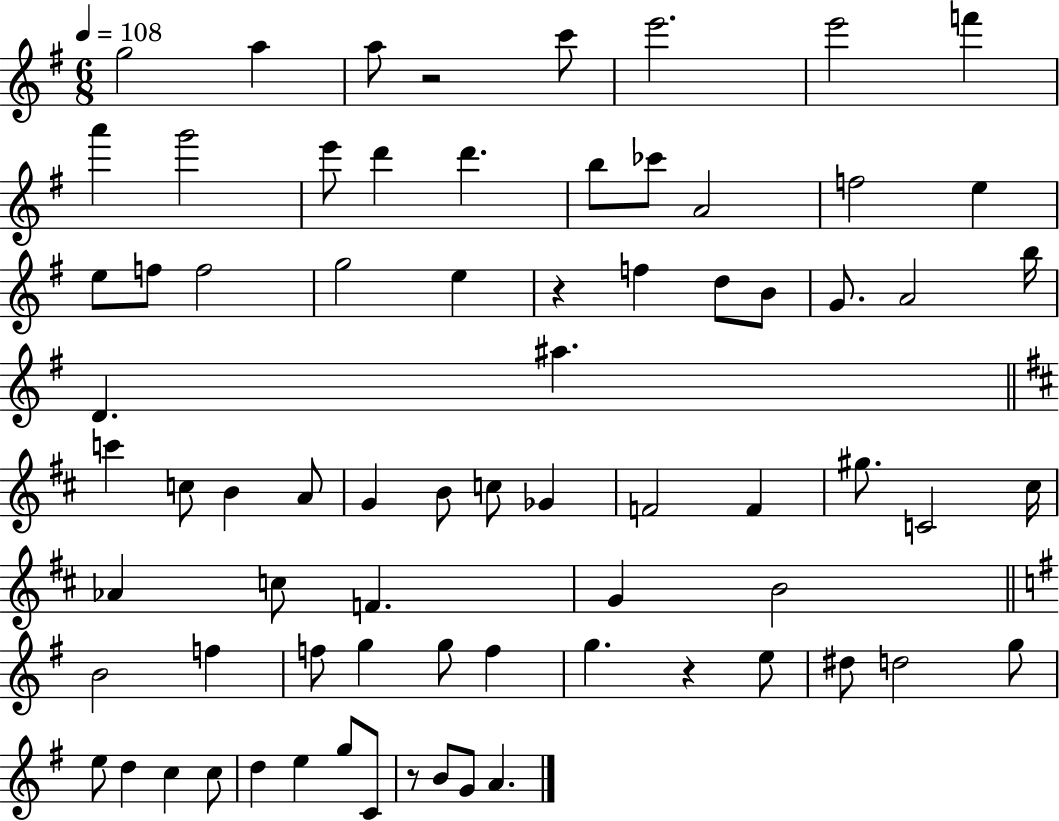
X:1
T:
M:6/8
L:1/8
Q:1/4=108
K:G
g4 a2 | a z4 c' | e'6 | e'4 =f'2 |
a'2 g'4 | e' d'2 d'3 | b _c' A4 | =f4 e2 |
e =f =f4 | g4 e2 | z2 =f2 d B | G3/2 A4 b/2 |
D3 ^a3 ||
K:D
=c'2 =c B2 A | G2 B =c _G2 | =F4 =F2 | ^g3/2 =C4 ^c/2 |
_A2 =c =F3 | G2 B4 ||
K:G
B4 =f2 | =f g2 g =f2 | g3 z2 e | ^d =d4 g |
e d2 c2 c | d2 e2 g C | z B G A3 |]